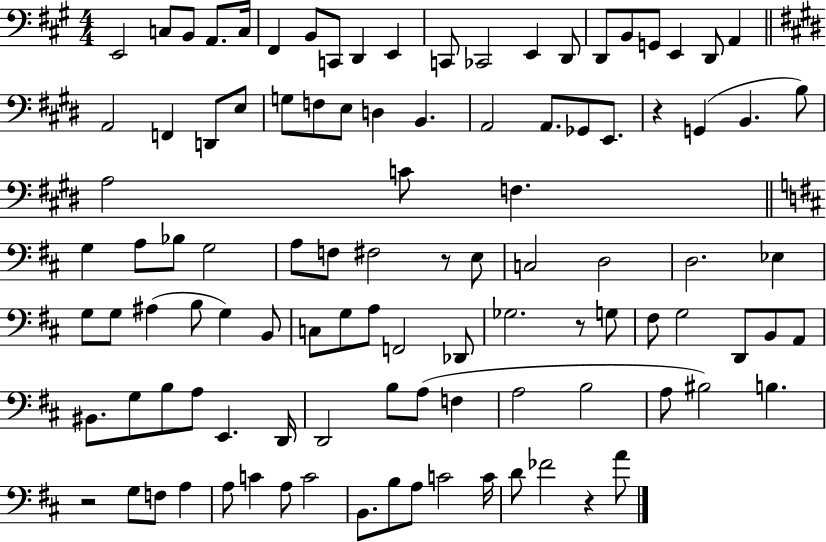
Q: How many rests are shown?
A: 5